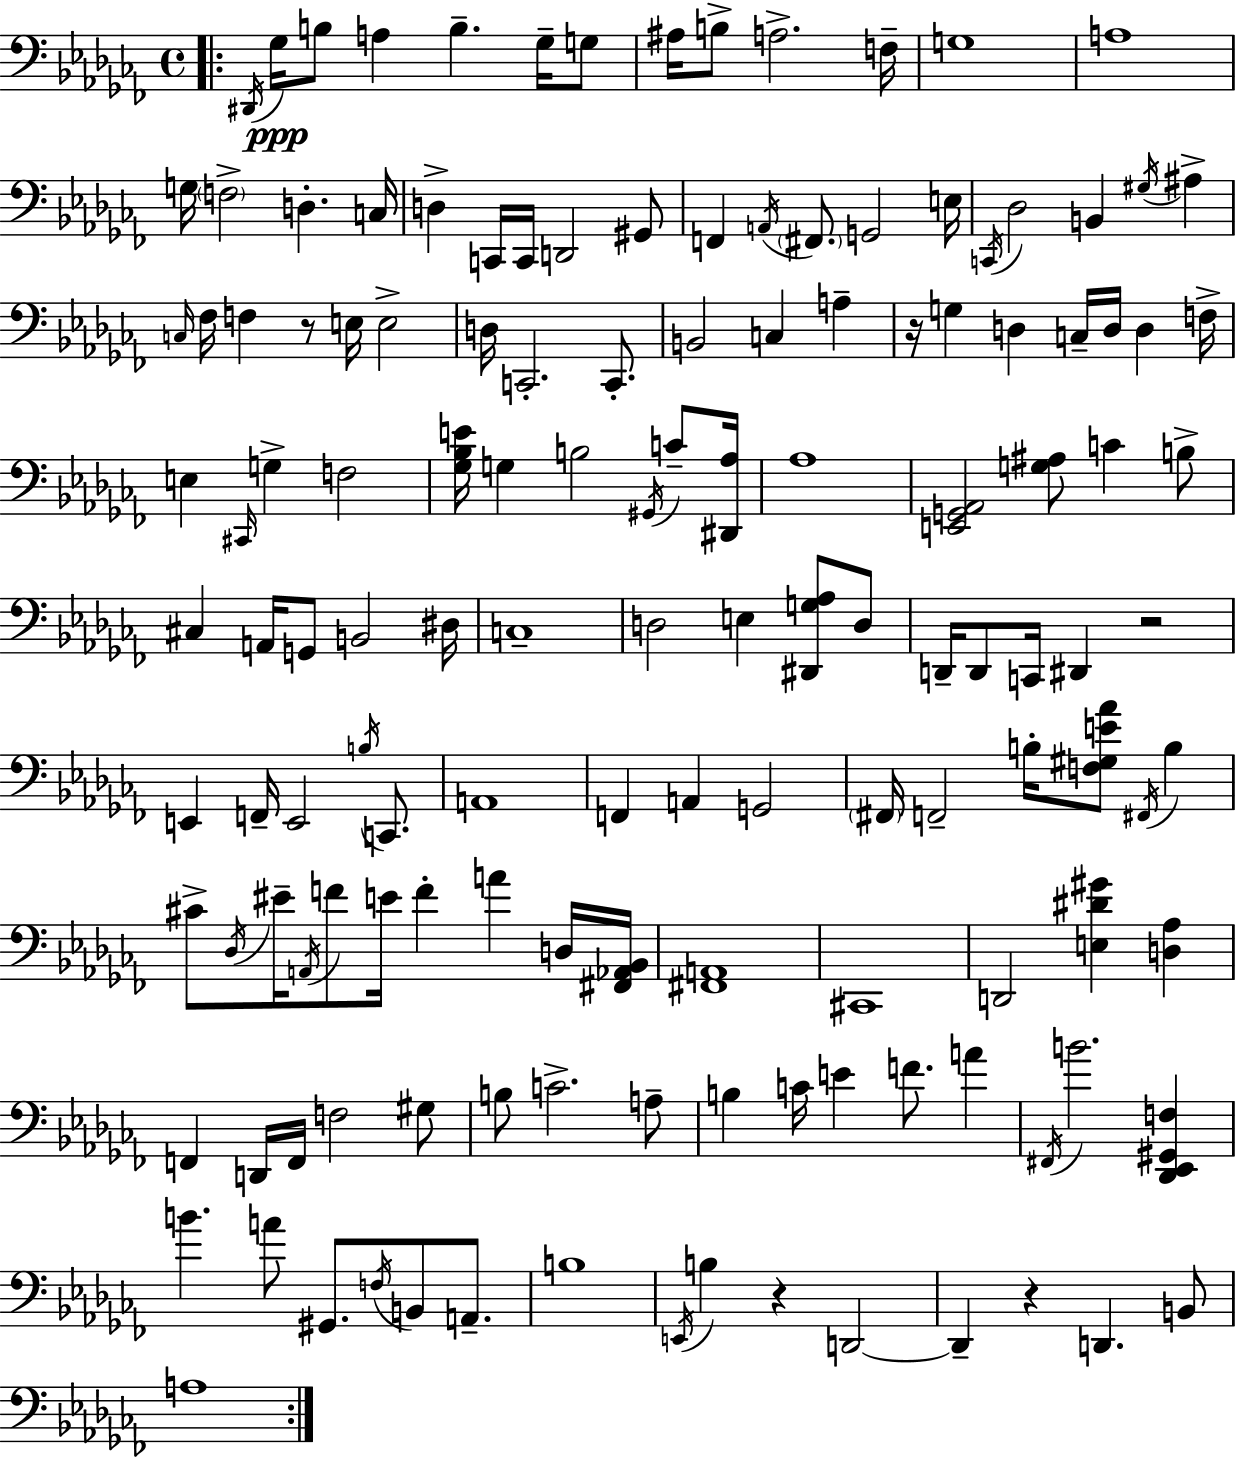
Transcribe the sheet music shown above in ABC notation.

X:1
T:
M:C
L:1/8
K:Abm clef=bass
|: {/^D,,/2} !ppp!G,/2 =B, =A,2 !tenuto!=B,3 !tenuto!G,/2 =G, | ^A,/2 !accent!=B, !accent!=A,6 !tenuto!=F,/2 | =G,8 | =A,8 |
=G,/2 !accent!=F,4 .=D,3 =C,/2 | !accent!=D,2 =C,,/2 =C,,/2 =D,,4 ^G,, | =F,,2 {/=A,,/2} ^F,,3/2 =G,,4 =E,/2 | {/=C,,/2} D,4 =B,,2 {/^G,/2} !accent!^A,2 |
{=C,/2} F,/2 =F,2 z =E,/2 !accent!=E,4 | =D,/2 .=C,,6 .=C,,3/2 | =B,,4 =C,2 !tenuto!=A,2 | z/2 =G,2 =D,2 !tenuto!=C,/2 =D,/2 =D,2 !accent!=F,/2 |
=E,2 {^C,,/2} !accent!=G,2 =F,4 | [G,B,=E]/2 =G,2 =B,4 {/^G,,/2} !tenuto!=C [^D,,A,]/2 | A,8 | [=E,,=G,,A,,]4 [=G,^A,] =C2 !accent!=B, |
^C,2 =A,,/2 =G,, =B,,4 ^D,/2 | !tenuto!=C,8 | =D,4 =E,2 [^D,,=G,A,] =D, | !tenuto!=D,,/2 =D,, =C,,/2 ^D,,2 z4 |
=E,,2 !tenuto!=F,,/2 =E,,4 {/=B,/2} =C,,3/2 | =A,,8 | =F,,2 =A,,2 =G,,4 | ^F,,/2 !tenuto!=F,,4 .=B,/2 [=F,^G,=EA] {/^F,,/2} =B,2 |
!accent!^C {/D,/2} !tenuto!^E/2 {/=A,,/2} =F =E/2 .=F2 =A2 =D,/2 [^F,,_A,,B,,]/2 | [^F,,=A,,]8 | ^C,,8 | =D,,4 [=E,^D^G]2 [=D,A,]2 |
=F,,2 =D,,/2 =F,,/2 =F,4 ^G, | =B, !accent!=C6 !tenuto!=A, | =B,2 =C/2 =E2 =F3/2 =A2 | {/^F,,/2} =B6 [D,,E,,^G,,=F,]2 |
=B3 =A ^G,,3/2 {/=F,/2} =B,, !tenuto!=A,,3/2 | =B,8 | {/=E,,/2} =B,2 z2 =D,,4- | !tenuto!=D,,2 z2 =D,,3 =B,, |
=A,8 :|